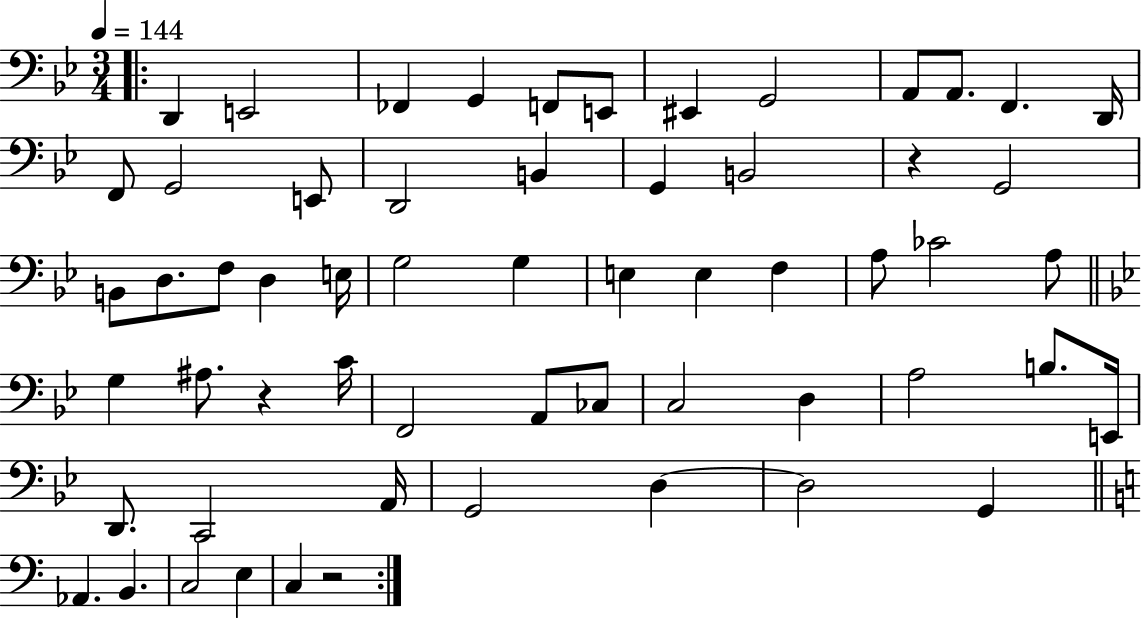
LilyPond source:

{
  \clef bass
  \numericTimeSignature
  \time 3/4
  \key bes \major
  \tempo 4 = 144
  \repeat volta 2 { \bar ".|:" d,4 e,2 | fes,4 g,4 f,8 e,8 | eis,4 g,2 | a,8 a,8. f,4. d,16 | \break f,8 g,2 e,8 | d,2 b,4 | g,4 b,2 | r4 g,2 | \break b,8 d8. f8 d4 e16 | g2 g4 | e4 e4 f4 | a8 ces'2 a8 | \break \bar "||" \break \key bes \major g4 ais8. r4 c'16 | f,2 a,8 ces8 | c2 d4 | a2 b8. e,16 | \break d,8. c,2 a,16 | g,2 d4~ | d2 g,4 | \bar "||" \break \key a \minor aes,4. b,4. | c2 e4 | c4 r2 | }
}